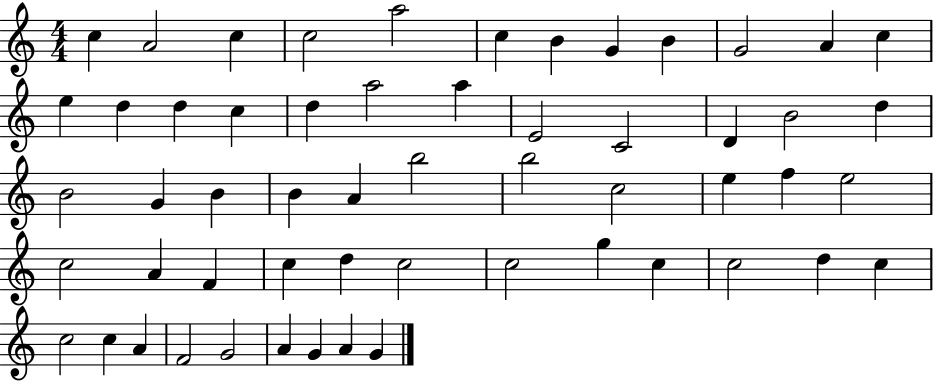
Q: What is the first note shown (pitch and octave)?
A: C5